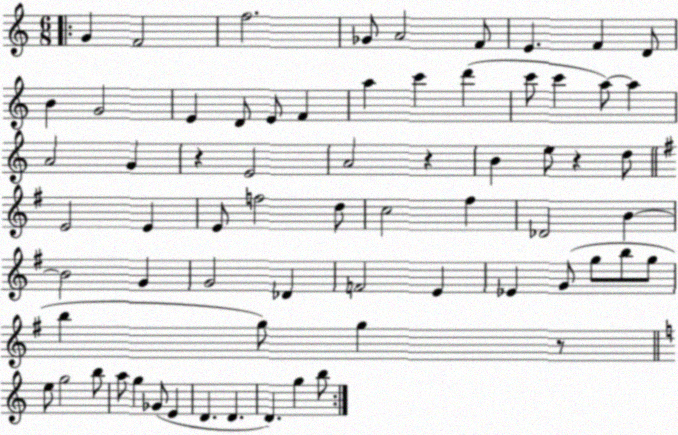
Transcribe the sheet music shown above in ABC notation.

X:1
T:
M:6/8
L:1/8
K:C
|: G2 F4 | f6 | _G A4 F | E3 F2 D |
B2 G4 | E2 D E F2 | a2 c'2 (d'2 | c' c'2 a-) a2 |
A4 G2 | z2 E4 | A4 z2 | B2 e z2 d ||
K:G
E4 E2 | E =f4 d | c4 f2 | _D4 B2- |
B4 G2 | G4 _D2 | =F4 E2 | _E2 (G g b g |
b2 g) g2 z ||
K:C
e g4 b | a g2 (_G E2 | D3 D3 | D3) g2 b :|